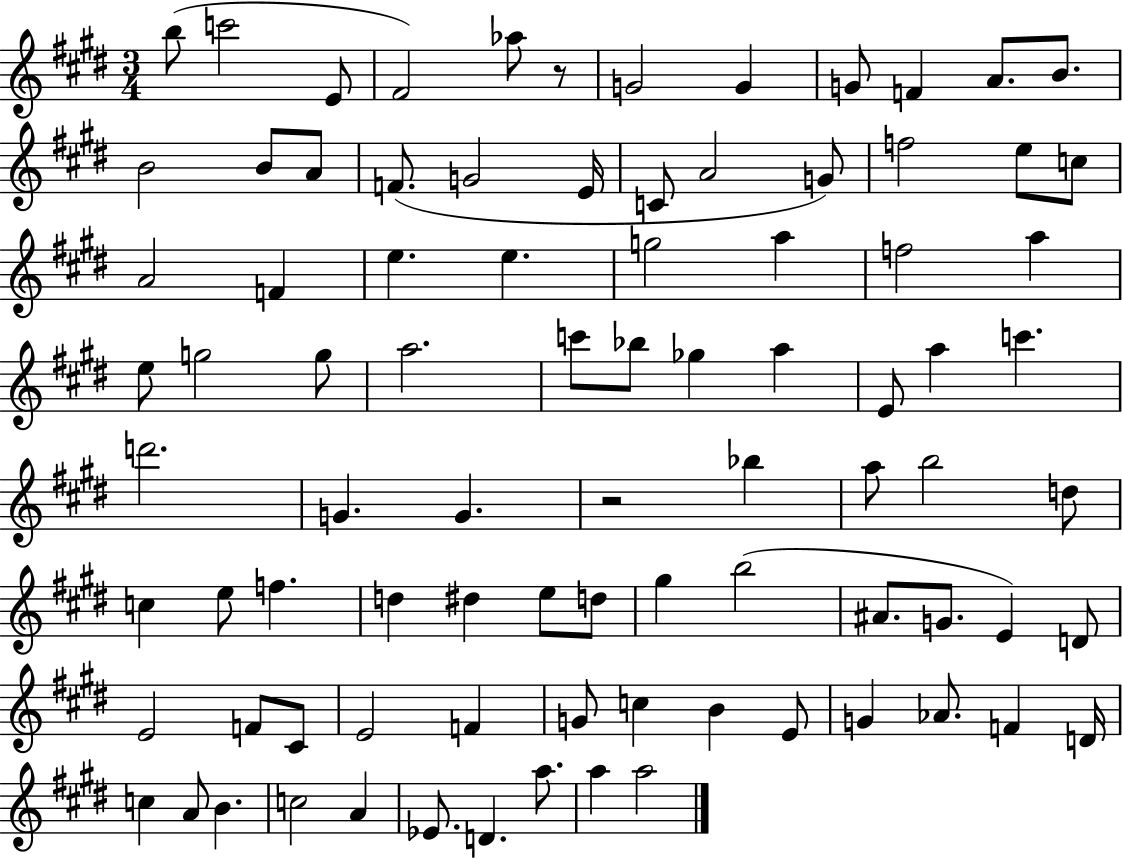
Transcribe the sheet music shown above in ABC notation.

X:1
T:
M:3/4
L:1/8
K:E
(b =c'4 E | F4) _a z | =G4 =G2 | =G =F2 A3/2 B3/2 |
B4 B A | (=F3/2 =G4 E/2 | =C A4 =G) | =f4 e =c |
A4 =F2 | e3 e3 | =g4 a2 | =f4 a2 |
e =g4 =g | a6 | =c' _b _g2 a2 | E a2 =c'3 |
=d'6 | =G3 =G3 | z4 _b2 | a b4 =d |
=c2 e =f3 | =d2 ^d2 e =d | g2 (b4 | ^A3/2 =G3/2 E2) =D |
E4 =F C | E4 =F2 | =G =c2 B2 E | =G2 _A3/2 =F2 =D/2 |
=c2 A B3 | =c4 A2 | _E3/2 =D3 a3/2 | a2 a4 |]